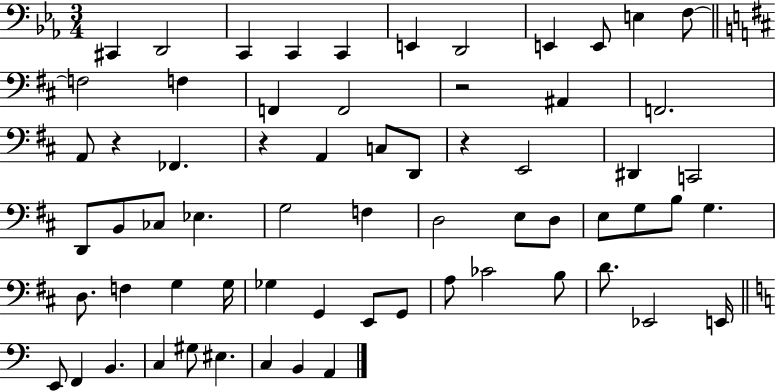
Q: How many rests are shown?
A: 4